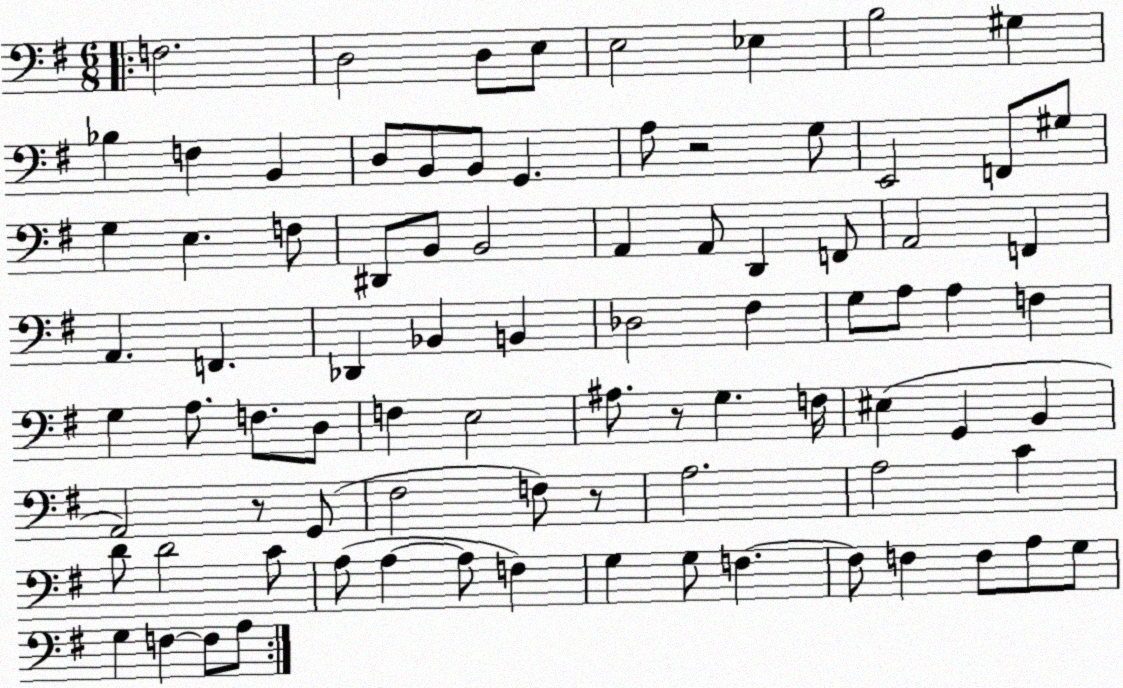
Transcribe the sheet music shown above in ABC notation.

X:1
T:
M:6/8
L:1/8
K:G clef=bass
|: =F,6 | D,4 D, E, | E,4 _E,2 | B,4 ^G,2 |
_B,2 =F,2 =B,,2 | D, B,, B,, G,,3 | A, z4 G, | E,,4 =F,, ^G, |
G,2 E,3 =F, | ^D,, B,, B,,4 | A,,2 A,, D,,2 =F,, | A,,4 =F,,2 |
A,,3 =F,,3 | _D,,2 _B,,2 =B,,2 | _D,4 F,2 | G, A, A,2 =F,2 |
G,2 A,3/2 =F,3/2 D, | =F,2 E,4 | ^A,3/2 z G,3 =F,/2 | (^E,2 G,,2 B,,2 |
A,,4) z (G,, | F,4 =F,) z | A,6 | A,4 C2 |
D D4 C | (A, A,2- A, =F,2) | G,2 G, =F,3- | =F, =F,2 =F, A, G, |
G,2 =F,2- =F, A, :|